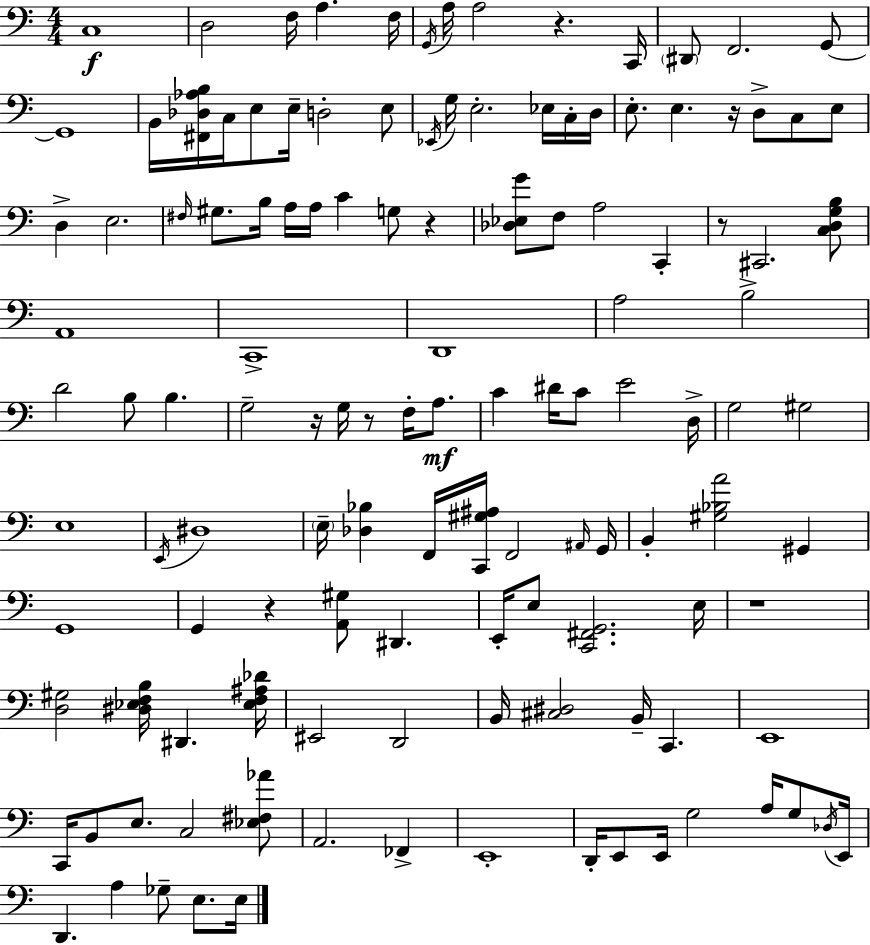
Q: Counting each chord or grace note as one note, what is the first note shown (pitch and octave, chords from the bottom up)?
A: C3